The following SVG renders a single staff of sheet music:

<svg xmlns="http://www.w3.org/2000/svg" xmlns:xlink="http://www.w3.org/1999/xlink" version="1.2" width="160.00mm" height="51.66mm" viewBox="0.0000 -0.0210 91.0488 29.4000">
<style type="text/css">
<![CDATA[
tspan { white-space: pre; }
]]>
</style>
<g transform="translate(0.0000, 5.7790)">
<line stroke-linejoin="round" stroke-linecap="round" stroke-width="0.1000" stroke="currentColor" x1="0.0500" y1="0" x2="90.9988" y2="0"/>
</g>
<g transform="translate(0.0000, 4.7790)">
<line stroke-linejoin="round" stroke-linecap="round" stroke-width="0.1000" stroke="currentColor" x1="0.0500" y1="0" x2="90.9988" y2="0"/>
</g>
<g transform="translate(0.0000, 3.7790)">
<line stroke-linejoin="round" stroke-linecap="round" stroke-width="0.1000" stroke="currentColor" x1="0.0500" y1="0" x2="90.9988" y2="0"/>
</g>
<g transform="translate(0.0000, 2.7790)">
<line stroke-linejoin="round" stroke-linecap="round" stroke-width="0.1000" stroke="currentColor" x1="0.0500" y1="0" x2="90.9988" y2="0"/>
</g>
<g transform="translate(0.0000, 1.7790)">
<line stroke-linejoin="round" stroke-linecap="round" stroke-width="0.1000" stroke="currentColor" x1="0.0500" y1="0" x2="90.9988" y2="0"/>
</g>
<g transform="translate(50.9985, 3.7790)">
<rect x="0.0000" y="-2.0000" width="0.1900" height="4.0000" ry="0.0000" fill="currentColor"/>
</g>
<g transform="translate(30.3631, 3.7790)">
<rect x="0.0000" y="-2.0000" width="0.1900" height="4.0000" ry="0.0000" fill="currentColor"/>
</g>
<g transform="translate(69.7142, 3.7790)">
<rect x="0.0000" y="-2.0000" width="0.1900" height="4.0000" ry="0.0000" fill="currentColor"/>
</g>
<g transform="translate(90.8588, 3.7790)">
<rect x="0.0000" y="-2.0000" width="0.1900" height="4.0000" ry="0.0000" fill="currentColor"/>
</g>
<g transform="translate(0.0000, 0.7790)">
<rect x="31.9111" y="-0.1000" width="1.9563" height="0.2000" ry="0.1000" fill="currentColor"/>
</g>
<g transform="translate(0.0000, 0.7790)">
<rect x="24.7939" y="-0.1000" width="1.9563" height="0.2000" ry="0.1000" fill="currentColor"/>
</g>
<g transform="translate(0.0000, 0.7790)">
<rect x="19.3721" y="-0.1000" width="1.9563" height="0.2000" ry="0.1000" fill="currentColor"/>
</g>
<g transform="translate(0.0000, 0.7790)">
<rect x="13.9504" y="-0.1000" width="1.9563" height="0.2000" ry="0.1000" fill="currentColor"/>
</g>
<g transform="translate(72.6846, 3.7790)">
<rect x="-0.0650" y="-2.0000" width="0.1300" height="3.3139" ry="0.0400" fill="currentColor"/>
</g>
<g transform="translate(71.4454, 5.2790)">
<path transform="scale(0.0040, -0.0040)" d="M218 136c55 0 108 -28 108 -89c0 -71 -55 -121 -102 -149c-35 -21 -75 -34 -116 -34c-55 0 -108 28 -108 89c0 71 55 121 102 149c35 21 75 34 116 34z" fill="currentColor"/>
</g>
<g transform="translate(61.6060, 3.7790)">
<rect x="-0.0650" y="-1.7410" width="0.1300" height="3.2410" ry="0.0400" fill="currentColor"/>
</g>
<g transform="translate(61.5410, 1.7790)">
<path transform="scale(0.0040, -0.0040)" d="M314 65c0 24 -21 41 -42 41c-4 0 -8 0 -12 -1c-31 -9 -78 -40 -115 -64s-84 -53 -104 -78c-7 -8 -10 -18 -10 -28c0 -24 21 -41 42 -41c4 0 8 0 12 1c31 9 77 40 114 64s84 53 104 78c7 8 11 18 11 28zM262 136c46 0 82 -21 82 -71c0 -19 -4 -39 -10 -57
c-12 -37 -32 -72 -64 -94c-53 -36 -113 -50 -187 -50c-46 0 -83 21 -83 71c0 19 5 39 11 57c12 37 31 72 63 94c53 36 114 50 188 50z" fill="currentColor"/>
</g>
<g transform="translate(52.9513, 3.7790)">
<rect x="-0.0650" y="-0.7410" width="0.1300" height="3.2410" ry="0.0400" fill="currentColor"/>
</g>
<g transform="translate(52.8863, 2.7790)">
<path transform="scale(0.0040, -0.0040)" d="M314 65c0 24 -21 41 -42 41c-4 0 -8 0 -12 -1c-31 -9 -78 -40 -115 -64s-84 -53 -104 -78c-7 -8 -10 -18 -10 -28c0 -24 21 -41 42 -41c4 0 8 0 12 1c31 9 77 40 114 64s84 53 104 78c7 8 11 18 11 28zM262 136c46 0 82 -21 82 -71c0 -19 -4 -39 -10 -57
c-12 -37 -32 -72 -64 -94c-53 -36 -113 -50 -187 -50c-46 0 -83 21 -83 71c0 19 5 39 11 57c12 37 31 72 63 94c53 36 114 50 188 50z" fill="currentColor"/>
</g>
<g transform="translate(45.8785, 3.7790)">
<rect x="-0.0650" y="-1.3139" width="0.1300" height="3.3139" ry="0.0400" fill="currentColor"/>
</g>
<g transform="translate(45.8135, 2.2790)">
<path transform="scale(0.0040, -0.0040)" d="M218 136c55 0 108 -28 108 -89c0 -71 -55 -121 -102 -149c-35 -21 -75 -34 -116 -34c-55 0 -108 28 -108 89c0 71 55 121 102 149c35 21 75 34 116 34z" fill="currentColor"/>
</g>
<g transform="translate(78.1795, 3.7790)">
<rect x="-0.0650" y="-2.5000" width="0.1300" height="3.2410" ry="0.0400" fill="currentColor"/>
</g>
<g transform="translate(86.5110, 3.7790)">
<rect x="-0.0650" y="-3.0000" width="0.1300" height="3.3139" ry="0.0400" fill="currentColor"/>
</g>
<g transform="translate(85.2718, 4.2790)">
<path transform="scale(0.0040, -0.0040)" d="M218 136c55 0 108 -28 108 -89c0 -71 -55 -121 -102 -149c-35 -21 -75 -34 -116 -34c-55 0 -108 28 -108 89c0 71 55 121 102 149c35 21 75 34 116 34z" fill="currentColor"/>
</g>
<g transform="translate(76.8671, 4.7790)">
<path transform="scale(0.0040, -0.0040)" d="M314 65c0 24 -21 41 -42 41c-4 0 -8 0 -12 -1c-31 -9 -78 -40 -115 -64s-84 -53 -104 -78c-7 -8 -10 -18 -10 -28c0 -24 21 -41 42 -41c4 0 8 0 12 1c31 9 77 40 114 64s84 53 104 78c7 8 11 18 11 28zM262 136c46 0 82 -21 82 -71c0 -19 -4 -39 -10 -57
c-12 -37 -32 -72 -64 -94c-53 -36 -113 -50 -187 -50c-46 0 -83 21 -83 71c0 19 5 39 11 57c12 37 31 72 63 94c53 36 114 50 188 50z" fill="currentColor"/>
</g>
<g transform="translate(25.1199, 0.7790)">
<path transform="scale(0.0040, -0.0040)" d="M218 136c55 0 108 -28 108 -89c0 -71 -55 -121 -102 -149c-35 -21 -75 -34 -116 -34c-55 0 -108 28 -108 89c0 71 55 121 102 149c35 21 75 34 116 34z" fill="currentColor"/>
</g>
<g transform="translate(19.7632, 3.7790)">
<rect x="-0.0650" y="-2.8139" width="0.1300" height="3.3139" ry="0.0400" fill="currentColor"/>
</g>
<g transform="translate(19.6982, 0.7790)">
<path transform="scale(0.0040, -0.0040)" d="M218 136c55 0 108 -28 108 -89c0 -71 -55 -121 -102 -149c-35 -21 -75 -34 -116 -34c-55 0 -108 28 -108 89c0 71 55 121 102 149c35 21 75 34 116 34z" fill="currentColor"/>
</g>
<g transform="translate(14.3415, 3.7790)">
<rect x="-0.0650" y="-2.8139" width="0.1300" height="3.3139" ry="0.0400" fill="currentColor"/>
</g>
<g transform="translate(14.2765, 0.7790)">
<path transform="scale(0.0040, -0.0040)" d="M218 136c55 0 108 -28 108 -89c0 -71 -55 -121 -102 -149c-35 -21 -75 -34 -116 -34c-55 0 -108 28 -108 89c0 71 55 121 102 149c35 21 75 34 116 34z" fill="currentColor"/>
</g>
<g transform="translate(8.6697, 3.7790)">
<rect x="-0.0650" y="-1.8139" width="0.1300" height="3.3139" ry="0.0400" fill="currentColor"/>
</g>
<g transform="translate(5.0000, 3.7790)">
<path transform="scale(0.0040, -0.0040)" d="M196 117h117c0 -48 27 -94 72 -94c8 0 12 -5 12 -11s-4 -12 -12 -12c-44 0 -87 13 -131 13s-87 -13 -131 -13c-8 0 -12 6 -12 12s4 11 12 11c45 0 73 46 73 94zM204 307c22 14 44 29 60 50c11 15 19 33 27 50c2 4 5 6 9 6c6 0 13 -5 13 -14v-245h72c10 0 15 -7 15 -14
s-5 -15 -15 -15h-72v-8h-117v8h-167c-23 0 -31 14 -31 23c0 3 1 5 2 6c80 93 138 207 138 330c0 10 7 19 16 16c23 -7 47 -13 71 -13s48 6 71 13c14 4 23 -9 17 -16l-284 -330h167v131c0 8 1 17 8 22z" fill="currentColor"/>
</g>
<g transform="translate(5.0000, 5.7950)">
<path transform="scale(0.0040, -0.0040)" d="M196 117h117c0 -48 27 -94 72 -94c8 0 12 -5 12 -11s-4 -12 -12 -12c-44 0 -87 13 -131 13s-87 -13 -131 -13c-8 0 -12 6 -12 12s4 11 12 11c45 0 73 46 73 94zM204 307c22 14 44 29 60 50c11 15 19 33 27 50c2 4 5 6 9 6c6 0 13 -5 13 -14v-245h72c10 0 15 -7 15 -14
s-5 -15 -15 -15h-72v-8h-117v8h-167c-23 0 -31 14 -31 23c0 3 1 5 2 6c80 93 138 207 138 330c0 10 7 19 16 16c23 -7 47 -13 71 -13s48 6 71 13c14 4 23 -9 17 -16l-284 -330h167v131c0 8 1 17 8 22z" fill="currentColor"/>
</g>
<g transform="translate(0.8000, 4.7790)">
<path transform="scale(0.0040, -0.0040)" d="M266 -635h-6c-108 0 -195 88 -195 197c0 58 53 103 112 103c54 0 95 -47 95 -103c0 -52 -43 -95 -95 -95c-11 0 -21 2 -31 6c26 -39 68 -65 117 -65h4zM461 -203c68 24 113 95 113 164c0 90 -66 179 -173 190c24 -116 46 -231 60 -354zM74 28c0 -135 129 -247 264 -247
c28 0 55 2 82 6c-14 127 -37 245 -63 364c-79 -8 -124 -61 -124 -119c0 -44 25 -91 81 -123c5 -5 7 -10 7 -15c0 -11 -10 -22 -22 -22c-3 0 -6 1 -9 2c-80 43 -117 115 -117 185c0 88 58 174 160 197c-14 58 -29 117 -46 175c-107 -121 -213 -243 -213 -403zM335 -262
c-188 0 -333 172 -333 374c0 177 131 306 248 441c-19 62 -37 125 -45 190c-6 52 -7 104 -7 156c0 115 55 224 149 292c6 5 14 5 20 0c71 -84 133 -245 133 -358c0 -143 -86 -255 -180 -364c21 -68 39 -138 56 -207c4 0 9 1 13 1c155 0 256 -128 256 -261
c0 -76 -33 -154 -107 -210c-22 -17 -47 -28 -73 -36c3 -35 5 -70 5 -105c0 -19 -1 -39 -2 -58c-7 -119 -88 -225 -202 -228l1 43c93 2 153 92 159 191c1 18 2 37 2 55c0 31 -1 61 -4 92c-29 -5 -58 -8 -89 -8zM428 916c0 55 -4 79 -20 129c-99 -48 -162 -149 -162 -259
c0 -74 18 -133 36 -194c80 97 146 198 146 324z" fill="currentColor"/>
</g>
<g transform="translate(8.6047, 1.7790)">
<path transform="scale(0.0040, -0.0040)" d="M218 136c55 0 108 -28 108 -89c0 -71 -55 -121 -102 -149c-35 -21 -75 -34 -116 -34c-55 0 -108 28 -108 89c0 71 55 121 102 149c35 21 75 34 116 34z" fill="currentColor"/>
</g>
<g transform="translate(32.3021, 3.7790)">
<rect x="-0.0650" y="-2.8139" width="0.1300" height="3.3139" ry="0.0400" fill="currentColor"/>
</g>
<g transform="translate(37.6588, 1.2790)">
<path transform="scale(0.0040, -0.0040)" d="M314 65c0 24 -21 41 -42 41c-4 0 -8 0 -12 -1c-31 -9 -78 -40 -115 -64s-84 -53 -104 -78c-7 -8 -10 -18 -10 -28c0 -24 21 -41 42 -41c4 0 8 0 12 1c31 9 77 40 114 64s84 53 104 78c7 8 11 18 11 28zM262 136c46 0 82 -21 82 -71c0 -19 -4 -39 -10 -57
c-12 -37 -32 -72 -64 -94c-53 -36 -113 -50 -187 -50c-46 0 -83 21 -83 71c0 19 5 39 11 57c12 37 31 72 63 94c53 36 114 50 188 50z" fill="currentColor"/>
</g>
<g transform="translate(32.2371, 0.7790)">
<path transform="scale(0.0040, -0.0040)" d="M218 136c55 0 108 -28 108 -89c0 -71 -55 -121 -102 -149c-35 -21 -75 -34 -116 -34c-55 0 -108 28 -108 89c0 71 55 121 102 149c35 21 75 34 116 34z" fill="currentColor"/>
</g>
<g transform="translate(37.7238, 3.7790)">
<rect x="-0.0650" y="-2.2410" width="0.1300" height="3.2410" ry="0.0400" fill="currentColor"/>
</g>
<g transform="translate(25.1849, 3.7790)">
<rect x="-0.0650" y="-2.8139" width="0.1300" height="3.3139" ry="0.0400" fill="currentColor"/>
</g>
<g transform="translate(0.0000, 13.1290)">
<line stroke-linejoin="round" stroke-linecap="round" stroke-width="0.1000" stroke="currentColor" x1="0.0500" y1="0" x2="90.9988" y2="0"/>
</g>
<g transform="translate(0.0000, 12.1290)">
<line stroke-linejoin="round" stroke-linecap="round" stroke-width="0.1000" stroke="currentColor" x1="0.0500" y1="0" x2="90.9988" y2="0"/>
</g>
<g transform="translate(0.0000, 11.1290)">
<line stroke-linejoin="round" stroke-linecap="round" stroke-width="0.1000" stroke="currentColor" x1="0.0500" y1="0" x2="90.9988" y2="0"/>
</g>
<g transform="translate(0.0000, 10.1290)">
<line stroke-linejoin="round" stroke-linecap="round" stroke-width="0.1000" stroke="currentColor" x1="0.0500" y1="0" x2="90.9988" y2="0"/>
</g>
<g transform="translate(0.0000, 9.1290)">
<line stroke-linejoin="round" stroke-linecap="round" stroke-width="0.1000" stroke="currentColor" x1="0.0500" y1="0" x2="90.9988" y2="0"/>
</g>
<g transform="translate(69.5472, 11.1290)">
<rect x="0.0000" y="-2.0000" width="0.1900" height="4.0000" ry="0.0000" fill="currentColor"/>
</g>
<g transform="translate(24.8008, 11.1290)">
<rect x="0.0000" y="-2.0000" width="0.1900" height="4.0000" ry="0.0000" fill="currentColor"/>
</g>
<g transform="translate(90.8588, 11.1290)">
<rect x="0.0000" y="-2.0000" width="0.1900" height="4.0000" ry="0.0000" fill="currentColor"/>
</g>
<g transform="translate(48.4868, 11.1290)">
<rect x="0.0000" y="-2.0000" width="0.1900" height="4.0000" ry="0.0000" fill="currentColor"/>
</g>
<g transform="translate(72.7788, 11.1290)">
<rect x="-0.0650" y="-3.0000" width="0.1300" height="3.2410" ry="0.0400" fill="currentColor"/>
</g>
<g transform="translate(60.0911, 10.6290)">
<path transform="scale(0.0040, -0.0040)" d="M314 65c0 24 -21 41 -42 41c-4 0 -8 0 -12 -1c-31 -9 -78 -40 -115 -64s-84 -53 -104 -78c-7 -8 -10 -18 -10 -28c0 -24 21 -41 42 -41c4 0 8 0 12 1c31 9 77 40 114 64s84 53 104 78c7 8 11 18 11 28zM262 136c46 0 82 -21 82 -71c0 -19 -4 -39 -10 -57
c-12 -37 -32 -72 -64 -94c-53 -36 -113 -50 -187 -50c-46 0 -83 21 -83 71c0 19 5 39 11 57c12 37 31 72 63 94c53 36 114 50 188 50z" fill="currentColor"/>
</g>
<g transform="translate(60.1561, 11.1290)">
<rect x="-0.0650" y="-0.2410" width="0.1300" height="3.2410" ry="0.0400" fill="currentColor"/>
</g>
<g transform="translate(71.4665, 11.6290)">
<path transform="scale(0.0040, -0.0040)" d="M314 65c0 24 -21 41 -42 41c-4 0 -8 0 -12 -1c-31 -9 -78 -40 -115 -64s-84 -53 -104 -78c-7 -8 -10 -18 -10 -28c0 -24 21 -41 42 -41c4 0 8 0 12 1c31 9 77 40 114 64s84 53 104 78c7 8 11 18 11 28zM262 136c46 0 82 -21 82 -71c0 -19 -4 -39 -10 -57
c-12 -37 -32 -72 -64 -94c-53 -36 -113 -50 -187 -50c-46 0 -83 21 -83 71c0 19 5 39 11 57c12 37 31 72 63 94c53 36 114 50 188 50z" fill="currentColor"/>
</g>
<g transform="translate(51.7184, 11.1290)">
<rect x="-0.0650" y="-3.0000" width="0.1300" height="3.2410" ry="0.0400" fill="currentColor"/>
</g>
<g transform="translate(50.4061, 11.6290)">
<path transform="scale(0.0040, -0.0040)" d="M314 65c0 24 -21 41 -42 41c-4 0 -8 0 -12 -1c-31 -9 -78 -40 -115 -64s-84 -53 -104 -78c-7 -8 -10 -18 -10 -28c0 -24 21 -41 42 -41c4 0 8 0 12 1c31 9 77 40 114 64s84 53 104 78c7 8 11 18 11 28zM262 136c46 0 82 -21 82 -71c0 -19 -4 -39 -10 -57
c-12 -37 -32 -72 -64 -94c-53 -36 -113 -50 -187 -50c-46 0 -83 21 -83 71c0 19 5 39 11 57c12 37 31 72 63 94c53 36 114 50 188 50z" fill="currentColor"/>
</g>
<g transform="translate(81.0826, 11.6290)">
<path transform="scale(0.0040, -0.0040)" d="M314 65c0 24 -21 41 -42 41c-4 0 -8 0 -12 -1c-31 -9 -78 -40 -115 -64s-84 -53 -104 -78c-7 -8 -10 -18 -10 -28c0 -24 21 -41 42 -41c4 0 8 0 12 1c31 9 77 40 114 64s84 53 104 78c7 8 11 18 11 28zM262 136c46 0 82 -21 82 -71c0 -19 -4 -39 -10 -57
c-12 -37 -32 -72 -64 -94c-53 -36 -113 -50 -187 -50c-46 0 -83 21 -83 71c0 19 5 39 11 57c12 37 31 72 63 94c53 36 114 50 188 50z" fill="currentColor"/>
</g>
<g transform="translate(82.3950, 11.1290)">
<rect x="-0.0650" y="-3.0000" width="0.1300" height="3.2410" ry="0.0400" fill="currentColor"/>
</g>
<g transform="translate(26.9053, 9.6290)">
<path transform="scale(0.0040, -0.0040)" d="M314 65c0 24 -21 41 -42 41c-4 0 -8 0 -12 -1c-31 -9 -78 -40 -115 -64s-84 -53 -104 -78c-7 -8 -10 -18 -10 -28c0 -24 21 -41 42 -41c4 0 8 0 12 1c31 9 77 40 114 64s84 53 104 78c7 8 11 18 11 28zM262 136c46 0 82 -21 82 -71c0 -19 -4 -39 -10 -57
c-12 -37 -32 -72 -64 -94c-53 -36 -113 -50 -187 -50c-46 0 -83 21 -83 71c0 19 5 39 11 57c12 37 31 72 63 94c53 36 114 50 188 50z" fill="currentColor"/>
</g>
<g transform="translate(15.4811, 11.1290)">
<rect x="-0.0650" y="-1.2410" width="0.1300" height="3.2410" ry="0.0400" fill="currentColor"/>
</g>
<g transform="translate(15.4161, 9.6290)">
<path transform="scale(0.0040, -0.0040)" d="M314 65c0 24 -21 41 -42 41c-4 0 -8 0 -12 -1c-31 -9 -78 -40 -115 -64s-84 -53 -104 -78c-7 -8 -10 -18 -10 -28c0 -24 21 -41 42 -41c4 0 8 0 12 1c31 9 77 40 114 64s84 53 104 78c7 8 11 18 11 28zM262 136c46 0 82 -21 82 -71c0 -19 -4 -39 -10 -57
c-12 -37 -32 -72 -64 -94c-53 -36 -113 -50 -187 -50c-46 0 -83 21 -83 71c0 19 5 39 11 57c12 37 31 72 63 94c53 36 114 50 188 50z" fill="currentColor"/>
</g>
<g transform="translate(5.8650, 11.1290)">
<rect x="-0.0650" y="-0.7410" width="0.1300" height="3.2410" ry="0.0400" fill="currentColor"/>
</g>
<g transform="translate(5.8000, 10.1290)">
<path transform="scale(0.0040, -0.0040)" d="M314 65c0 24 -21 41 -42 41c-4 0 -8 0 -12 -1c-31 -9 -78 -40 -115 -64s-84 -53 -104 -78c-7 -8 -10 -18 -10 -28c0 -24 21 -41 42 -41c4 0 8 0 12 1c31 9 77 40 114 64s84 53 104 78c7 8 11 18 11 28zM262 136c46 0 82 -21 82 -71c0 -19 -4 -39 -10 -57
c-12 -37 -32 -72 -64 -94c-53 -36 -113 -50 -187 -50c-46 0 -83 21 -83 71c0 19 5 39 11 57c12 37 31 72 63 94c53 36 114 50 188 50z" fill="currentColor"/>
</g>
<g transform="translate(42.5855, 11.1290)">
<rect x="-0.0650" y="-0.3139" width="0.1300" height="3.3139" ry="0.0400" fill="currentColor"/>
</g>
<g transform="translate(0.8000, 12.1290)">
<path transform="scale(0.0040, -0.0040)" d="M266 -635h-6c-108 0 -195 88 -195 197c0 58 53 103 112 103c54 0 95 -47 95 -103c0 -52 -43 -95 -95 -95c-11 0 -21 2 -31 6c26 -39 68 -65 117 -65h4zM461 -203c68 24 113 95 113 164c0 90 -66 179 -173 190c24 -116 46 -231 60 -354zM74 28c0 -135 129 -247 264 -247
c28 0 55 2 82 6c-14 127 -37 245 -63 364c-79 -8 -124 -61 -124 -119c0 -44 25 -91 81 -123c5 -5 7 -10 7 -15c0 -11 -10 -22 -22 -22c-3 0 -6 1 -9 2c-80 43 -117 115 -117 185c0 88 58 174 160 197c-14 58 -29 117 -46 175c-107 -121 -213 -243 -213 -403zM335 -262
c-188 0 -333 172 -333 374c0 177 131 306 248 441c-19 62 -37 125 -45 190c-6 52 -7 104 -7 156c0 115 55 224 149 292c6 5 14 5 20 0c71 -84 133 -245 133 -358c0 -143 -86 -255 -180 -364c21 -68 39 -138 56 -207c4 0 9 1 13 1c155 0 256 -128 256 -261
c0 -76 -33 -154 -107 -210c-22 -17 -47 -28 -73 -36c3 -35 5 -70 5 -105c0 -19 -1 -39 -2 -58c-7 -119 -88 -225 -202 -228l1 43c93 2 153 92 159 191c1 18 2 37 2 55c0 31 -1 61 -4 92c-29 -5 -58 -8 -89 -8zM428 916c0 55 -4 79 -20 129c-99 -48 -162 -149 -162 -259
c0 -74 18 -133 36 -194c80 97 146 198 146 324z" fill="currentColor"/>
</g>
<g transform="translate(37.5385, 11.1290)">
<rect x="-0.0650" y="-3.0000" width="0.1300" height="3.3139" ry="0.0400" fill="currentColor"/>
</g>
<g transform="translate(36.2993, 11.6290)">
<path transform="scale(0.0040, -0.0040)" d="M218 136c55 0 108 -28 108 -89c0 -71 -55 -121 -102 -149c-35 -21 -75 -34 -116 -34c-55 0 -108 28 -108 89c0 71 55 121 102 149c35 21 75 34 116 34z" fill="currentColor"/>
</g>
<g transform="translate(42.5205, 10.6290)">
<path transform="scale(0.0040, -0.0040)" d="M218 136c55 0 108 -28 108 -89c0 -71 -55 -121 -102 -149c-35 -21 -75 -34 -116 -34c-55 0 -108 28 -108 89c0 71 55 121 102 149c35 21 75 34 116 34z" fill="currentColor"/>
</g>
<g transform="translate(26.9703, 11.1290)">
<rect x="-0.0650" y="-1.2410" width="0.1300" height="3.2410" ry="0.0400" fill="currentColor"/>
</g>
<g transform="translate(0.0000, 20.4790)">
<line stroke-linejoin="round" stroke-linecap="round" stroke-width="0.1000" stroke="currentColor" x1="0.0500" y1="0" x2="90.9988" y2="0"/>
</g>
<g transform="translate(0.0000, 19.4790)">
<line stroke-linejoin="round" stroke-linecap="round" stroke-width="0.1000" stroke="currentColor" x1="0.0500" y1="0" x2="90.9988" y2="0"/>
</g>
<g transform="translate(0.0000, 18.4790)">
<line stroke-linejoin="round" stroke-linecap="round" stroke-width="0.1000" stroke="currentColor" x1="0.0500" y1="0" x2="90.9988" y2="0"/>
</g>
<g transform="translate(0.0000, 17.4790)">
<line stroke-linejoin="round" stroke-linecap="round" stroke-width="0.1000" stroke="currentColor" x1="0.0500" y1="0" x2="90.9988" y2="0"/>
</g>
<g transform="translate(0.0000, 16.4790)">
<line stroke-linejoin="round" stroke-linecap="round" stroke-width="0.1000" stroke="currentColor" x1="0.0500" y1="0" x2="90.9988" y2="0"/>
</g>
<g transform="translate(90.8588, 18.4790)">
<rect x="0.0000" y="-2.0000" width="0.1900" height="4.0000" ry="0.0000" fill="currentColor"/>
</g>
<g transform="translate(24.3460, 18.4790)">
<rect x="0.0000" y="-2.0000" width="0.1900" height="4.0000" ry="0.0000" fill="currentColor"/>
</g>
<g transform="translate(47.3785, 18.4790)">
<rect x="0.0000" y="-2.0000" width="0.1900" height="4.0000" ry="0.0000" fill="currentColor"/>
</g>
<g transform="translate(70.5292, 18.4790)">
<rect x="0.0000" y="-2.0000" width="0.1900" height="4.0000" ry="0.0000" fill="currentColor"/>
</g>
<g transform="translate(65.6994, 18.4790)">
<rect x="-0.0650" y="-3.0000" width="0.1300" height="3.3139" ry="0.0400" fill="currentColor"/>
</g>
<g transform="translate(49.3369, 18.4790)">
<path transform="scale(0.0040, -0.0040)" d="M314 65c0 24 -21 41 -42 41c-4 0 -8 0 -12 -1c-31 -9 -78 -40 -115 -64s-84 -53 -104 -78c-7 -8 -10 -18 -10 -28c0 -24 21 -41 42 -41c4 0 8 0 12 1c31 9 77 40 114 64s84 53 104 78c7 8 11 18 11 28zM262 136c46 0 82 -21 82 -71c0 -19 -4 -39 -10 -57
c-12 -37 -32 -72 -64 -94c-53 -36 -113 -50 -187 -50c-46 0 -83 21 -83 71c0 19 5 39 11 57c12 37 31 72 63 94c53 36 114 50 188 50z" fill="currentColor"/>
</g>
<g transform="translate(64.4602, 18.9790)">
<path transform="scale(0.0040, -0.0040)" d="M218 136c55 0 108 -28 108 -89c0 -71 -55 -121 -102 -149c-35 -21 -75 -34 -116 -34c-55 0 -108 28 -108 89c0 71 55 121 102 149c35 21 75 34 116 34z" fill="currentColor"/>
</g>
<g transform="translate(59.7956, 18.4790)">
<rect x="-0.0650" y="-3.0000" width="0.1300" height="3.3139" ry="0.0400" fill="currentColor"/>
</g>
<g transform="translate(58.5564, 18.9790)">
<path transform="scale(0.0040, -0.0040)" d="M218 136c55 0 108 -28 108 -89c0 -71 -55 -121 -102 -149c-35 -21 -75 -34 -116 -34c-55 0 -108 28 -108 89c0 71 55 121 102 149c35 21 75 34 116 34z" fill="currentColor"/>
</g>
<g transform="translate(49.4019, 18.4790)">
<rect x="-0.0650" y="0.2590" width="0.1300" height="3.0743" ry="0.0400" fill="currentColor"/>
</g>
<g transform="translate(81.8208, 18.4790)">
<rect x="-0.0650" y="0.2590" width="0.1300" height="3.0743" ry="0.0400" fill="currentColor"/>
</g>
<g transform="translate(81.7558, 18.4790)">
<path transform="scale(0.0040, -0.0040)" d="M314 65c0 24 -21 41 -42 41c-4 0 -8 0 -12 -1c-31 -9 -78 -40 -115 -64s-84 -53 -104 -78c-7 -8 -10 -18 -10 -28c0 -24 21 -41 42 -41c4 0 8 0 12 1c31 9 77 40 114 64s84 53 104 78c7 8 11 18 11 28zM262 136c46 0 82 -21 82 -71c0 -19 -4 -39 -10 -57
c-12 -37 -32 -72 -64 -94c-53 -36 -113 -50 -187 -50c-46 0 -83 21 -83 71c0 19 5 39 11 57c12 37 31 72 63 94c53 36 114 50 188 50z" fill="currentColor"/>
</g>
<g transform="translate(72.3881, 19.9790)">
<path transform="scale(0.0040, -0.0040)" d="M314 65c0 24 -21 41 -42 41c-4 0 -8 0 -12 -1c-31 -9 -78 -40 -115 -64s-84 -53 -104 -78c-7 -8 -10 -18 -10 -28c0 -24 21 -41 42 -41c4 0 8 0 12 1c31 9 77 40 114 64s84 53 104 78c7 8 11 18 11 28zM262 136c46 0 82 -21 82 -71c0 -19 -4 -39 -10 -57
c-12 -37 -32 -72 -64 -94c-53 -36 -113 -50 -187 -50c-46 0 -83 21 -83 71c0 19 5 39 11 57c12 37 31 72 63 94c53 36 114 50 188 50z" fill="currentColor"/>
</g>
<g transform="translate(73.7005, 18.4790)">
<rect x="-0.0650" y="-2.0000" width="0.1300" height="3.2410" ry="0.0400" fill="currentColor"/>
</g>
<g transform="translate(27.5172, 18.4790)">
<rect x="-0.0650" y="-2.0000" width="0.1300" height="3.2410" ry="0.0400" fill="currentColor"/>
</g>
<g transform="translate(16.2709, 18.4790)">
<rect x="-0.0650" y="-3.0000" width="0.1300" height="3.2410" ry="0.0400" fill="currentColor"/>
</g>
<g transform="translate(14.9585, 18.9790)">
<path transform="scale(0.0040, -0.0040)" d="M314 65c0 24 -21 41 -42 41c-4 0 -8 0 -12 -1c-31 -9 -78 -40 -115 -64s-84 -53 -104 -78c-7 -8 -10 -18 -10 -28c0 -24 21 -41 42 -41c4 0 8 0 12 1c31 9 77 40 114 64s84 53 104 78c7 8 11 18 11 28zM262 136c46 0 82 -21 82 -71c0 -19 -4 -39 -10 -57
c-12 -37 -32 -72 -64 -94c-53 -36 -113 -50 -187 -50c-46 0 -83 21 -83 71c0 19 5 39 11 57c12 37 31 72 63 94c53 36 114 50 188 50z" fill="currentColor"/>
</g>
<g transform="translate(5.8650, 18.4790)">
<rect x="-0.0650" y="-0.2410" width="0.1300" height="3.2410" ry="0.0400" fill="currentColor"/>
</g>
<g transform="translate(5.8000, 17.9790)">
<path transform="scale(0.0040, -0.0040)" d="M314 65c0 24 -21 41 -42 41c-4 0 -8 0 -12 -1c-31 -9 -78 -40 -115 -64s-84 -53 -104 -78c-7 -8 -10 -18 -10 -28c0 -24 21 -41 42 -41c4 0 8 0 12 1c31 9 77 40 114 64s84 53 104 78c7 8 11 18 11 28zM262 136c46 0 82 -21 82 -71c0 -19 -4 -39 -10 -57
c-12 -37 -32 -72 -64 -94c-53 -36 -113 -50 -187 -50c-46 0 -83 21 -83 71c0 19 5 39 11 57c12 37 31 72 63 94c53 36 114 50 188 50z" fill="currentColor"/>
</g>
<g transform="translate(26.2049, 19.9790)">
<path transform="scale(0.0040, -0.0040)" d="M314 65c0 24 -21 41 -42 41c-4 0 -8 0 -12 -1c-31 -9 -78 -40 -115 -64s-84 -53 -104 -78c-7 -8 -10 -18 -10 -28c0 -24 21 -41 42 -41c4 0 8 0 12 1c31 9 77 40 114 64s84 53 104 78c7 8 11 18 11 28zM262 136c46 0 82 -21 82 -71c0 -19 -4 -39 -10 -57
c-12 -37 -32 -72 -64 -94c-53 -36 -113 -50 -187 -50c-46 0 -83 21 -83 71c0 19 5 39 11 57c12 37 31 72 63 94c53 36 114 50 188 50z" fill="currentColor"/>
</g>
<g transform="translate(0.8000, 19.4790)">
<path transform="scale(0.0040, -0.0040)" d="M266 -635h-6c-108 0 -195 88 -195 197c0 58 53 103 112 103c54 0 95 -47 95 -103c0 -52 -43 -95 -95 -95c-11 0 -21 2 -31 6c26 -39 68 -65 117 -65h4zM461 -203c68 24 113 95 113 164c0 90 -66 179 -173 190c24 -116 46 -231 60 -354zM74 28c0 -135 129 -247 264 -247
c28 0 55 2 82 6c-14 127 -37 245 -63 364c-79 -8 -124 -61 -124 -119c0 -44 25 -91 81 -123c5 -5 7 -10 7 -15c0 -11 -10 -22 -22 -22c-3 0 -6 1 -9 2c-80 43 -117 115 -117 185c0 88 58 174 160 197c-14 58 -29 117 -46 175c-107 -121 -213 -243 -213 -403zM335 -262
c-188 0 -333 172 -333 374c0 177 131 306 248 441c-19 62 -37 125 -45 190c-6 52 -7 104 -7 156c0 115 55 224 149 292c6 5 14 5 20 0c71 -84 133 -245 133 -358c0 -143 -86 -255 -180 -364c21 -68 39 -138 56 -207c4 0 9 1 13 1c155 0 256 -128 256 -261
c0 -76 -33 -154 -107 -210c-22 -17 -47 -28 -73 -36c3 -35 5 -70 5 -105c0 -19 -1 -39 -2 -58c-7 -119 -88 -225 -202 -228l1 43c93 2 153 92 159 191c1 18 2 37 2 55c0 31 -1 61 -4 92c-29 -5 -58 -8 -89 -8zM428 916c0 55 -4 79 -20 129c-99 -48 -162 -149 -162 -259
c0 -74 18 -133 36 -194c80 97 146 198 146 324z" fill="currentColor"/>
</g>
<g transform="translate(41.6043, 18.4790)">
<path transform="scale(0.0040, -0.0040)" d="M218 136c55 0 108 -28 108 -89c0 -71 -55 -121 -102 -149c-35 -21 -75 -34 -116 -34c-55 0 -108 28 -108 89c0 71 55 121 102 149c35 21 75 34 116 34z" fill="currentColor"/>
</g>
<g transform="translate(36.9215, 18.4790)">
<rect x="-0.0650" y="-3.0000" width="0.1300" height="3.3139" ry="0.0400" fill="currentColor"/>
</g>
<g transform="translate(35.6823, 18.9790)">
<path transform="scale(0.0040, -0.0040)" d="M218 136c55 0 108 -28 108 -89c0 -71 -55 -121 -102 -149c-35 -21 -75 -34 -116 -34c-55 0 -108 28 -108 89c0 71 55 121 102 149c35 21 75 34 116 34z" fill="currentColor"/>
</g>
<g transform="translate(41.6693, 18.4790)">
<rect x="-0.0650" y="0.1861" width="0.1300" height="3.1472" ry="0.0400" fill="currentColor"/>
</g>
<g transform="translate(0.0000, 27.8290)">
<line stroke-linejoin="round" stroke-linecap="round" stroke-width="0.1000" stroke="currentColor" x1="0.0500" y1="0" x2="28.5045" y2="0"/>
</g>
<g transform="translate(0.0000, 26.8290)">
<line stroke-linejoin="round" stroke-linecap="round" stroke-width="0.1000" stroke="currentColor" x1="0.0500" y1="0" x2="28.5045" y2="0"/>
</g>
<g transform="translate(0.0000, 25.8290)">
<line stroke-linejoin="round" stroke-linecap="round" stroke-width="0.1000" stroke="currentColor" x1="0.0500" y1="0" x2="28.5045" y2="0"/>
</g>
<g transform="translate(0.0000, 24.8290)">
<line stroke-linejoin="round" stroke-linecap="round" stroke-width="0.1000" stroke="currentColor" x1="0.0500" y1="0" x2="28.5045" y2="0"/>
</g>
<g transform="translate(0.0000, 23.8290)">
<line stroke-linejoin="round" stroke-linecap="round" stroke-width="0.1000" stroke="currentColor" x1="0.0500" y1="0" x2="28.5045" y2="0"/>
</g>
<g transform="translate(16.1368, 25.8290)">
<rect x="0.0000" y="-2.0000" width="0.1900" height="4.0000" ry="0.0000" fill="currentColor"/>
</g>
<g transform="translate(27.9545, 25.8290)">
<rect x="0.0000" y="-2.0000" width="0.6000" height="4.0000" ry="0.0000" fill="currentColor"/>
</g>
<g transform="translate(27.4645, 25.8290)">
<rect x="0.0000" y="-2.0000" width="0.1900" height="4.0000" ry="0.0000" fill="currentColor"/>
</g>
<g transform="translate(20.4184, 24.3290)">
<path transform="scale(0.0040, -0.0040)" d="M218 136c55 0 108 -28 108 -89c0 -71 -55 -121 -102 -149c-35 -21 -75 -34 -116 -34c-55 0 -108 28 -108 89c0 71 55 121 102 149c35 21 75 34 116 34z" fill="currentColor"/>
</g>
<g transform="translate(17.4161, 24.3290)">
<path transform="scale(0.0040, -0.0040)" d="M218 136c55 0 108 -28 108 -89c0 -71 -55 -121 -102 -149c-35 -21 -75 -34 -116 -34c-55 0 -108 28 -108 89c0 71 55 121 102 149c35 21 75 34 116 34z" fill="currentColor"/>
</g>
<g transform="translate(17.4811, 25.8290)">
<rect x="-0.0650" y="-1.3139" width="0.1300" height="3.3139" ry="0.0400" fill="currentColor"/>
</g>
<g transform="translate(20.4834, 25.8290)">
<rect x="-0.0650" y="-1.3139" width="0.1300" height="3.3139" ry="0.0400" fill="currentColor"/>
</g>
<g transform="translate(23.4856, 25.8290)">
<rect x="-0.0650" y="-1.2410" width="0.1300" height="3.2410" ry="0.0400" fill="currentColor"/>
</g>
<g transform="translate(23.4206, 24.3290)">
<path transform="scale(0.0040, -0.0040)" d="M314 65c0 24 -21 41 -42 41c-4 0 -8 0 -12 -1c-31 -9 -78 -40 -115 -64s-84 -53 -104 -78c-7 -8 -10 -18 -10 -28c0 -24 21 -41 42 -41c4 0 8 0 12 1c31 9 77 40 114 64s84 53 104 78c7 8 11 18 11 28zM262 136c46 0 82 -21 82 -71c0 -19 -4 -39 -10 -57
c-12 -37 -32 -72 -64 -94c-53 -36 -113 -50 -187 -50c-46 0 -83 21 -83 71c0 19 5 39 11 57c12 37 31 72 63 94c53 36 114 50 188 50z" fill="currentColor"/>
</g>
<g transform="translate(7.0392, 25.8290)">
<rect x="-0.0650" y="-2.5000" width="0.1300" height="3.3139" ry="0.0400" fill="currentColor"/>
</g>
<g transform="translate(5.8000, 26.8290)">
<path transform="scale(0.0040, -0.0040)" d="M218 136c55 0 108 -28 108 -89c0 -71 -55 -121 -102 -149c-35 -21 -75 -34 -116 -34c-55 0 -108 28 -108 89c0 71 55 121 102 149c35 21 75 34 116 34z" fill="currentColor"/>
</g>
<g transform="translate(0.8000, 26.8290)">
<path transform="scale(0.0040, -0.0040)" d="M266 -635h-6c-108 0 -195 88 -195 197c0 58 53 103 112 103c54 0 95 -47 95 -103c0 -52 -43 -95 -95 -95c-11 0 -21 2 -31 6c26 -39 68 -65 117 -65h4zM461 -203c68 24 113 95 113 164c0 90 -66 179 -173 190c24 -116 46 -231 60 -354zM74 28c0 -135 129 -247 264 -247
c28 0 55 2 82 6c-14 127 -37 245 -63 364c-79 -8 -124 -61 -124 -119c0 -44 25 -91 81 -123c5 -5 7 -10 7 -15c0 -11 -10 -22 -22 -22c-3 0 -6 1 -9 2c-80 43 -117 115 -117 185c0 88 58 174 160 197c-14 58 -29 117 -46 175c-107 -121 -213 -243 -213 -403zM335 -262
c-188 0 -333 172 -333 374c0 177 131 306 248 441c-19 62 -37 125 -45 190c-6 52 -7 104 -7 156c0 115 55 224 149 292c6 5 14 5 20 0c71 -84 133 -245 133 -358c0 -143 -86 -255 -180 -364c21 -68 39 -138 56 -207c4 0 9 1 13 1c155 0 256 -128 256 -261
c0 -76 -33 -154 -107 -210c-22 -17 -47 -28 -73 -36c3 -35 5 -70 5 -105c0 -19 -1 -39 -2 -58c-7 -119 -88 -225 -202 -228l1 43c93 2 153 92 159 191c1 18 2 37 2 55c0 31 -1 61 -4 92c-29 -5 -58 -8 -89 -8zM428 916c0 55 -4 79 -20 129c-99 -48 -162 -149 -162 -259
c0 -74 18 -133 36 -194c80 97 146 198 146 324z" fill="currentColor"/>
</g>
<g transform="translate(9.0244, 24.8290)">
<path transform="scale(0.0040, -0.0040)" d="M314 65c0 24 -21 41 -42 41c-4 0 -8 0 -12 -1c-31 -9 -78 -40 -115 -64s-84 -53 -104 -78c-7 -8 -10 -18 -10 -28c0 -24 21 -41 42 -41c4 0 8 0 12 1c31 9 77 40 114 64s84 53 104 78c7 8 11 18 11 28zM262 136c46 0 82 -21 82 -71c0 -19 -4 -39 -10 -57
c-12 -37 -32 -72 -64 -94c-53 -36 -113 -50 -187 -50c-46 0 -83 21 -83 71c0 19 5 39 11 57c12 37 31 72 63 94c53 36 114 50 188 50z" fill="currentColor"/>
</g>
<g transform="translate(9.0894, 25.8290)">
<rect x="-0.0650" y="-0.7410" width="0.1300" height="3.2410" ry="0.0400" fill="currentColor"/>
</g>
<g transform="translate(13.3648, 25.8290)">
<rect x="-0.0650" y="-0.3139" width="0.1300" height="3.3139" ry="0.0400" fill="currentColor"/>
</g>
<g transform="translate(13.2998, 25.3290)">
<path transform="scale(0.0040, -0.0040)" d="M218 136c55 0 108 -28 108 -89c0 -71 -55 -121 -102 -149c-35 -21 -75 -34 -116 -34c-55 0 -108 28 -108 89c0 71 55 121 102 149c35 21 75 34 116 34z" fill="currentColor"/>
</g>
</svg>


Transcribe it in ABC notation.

X:1
T:
M:4/4
L:1/8
K:C
f2 a2 a2 a2 | a2 g4 e2 | d4 f4 | F2 G4 A2 |
d4 e4 | e4 A2 c2 | A4 c4 | A4 A4 |
c4 A4 | F4 A2 B2 | B4 A2 A2 | F4 B4 |
G2 d4 c2 | e2 e2 e4 |]